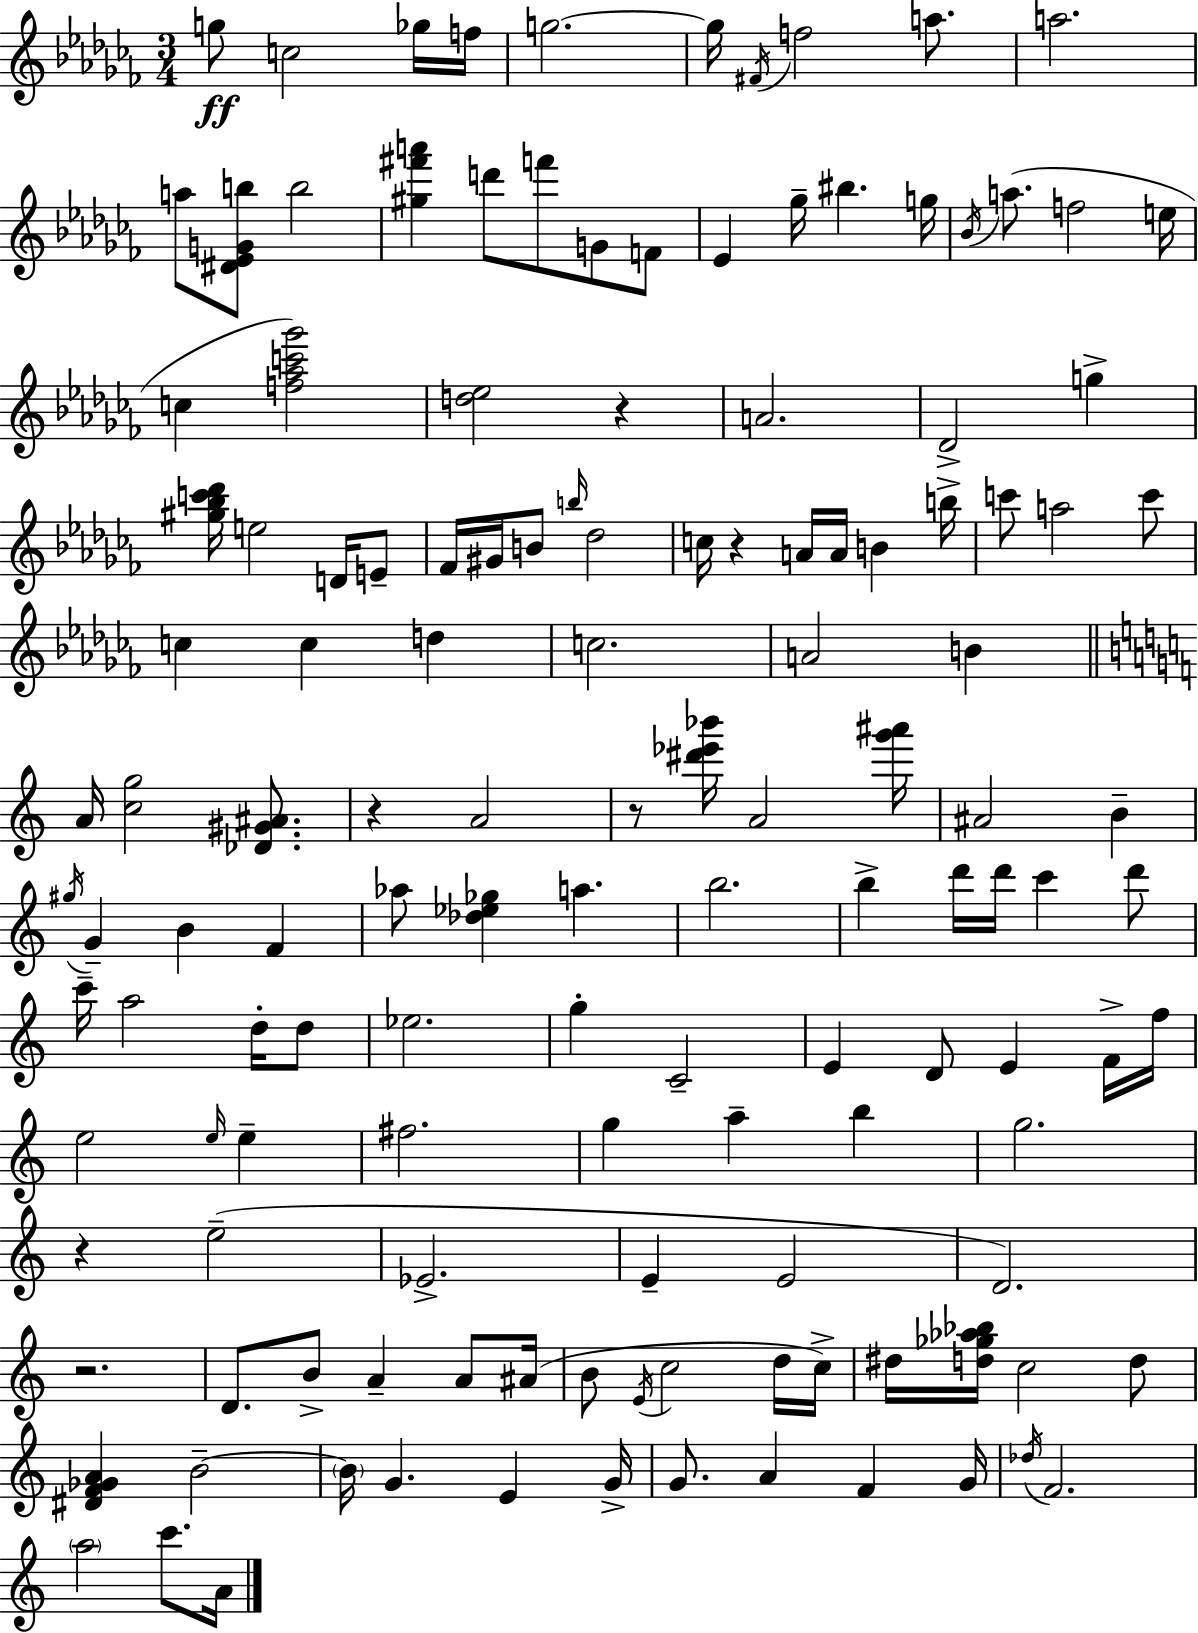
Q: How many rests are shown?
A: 6